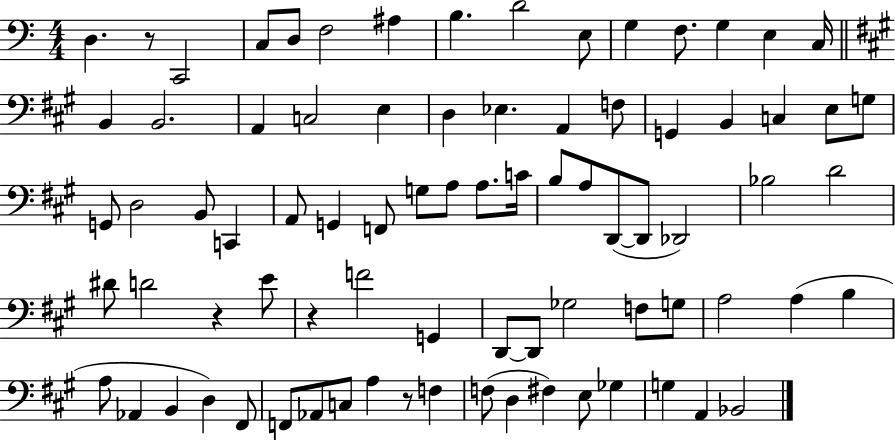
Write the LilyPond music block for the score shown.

{
  \clef bass
  \numericTimeSignature
  \time 4/4
  \key c \major
  d4. r8 c,2 | c8 d8 f2 ais4 | b4. d'2 e8 | g4 f8. g4 e4 c16 | \break \bar "||" \break \key a \major b,4 b,2. | a,4 c2 e4 | d4 ees4. a,4 f8 | g,4 b,4 c4 e8 g8 | \break g,8 d2 b,8 c,4 | a,8 g,4 f,8 g8 a8 a8. c'16 | b8 a8 d,8~( d,8 des,2) | bes2 d'2 | \break dis'8 d'2 r4 e'8 | r4 f'2 g,4 | d,8~ d,8 ges2 f8 g8 | a2 a4( b4 | \break a8 aes,4 b,4 d4) fis,8 | f,8 aes,8 c8 a4 r8 f4 | f8( d4 fis4) e8 ges4 | g4 a,4 bes,2 | \break \bar "|."
}